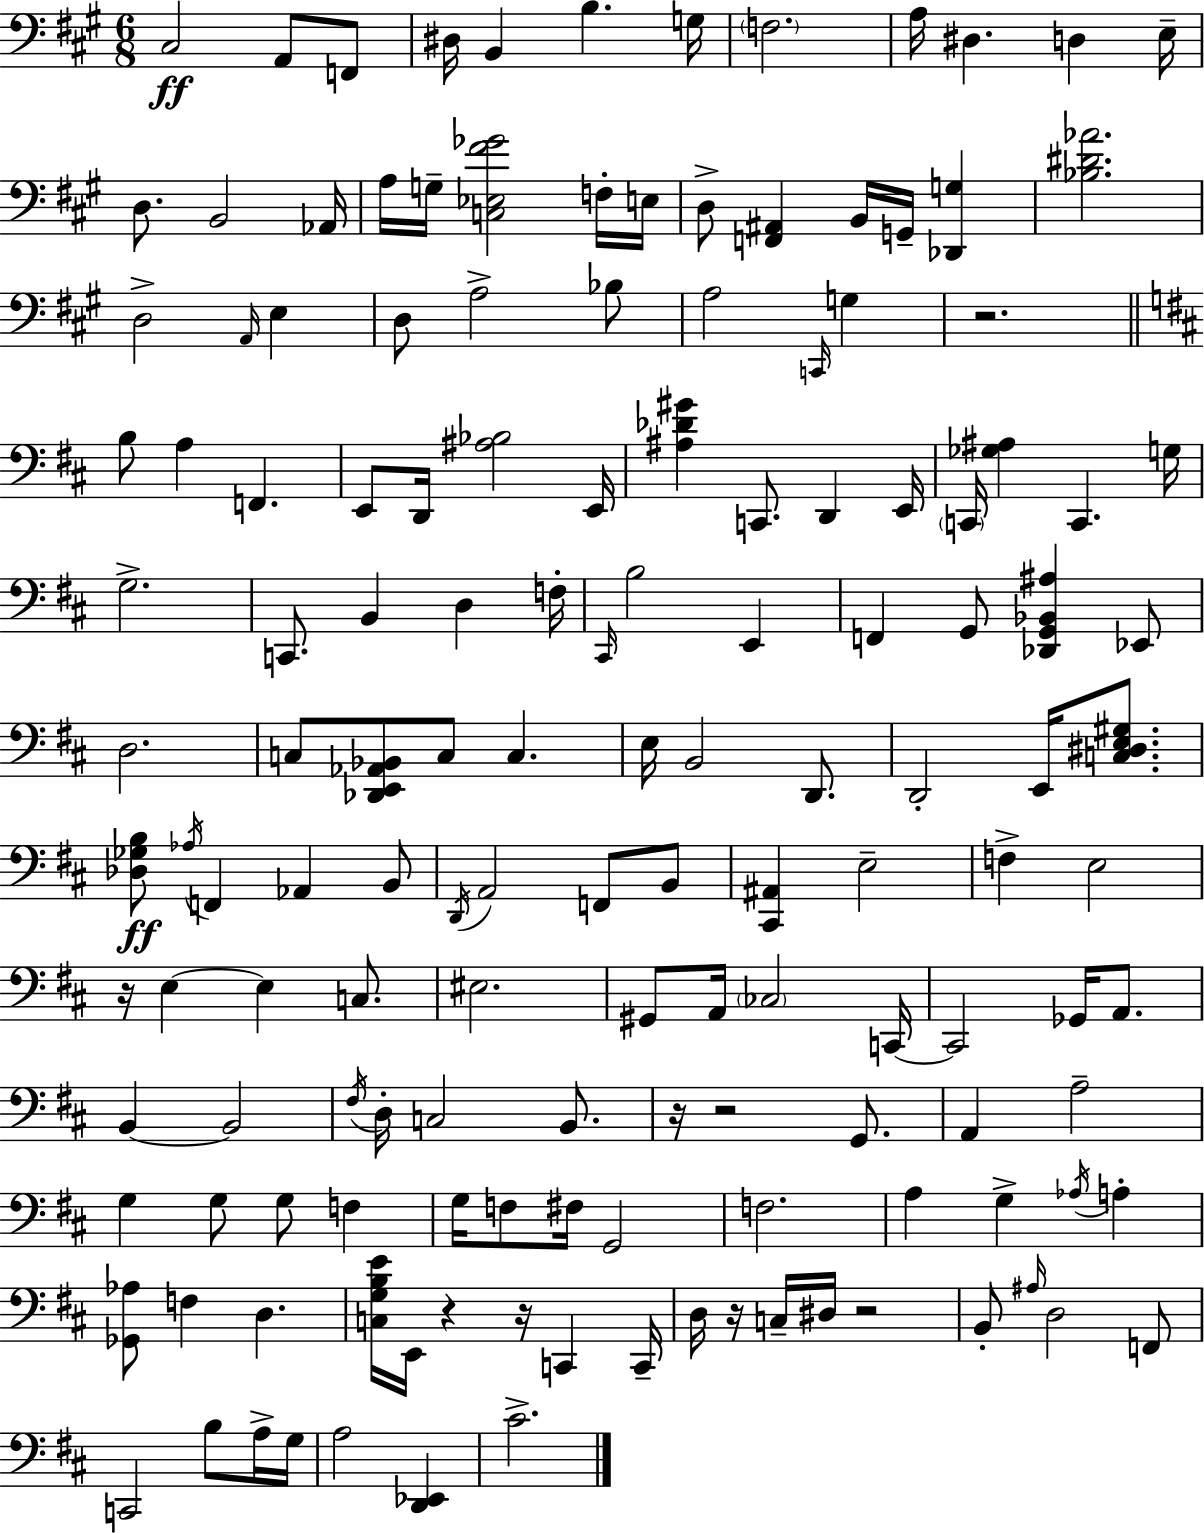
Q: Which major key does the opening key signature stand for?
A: A major